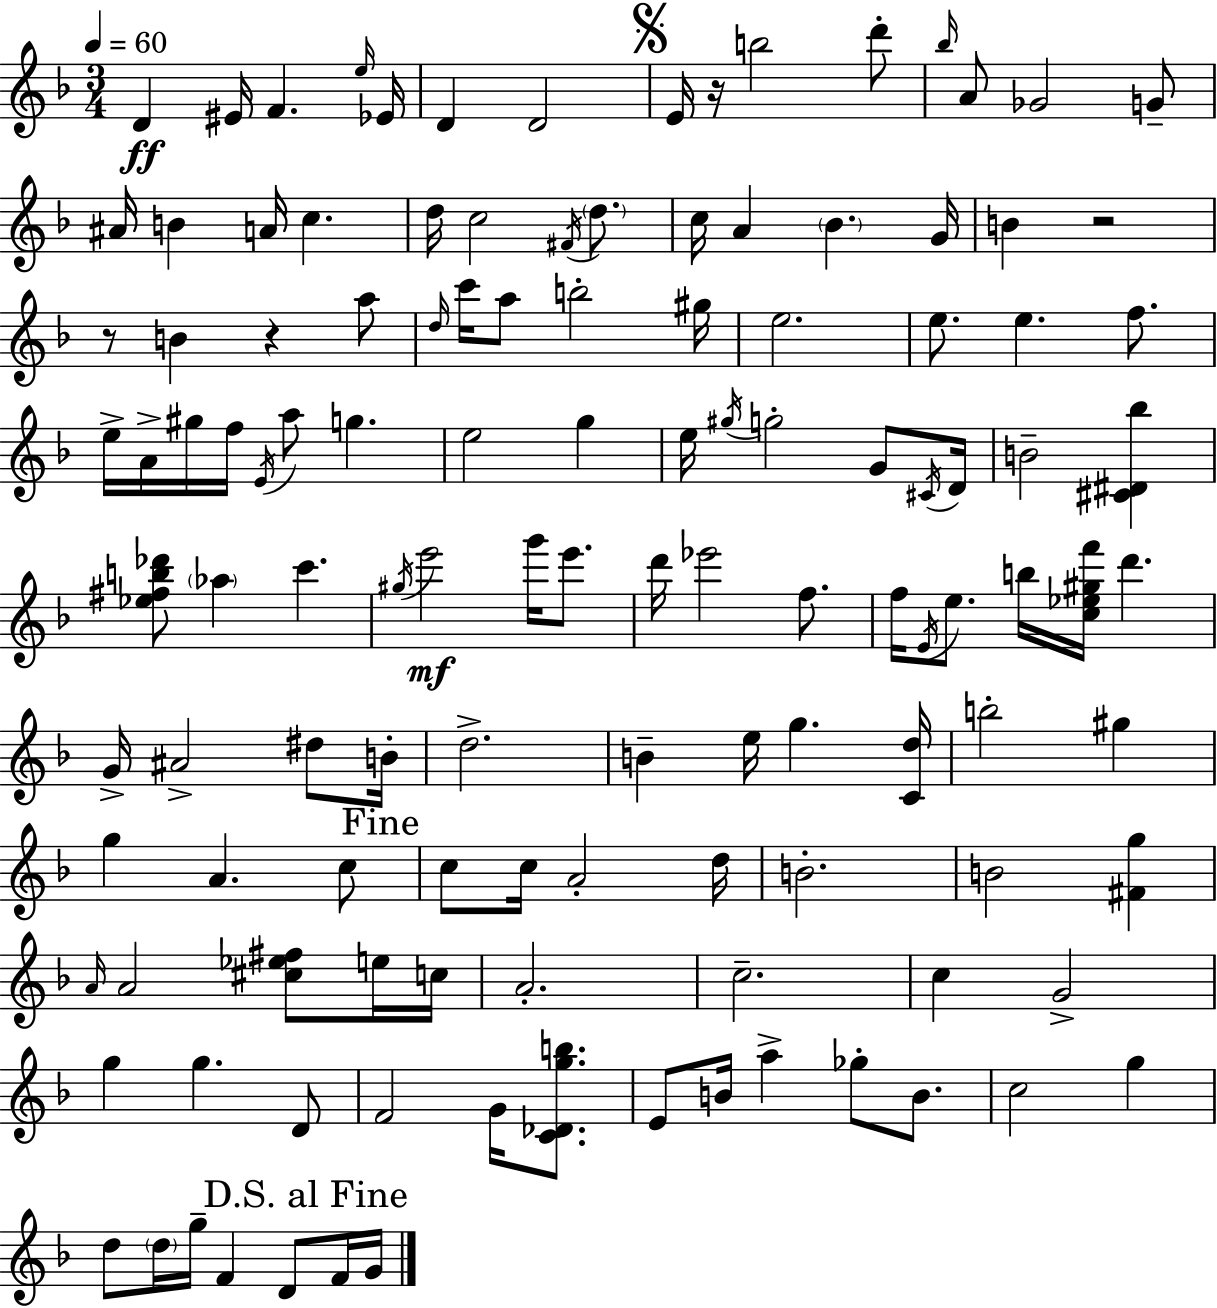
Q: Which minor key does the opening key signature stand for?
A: D minor